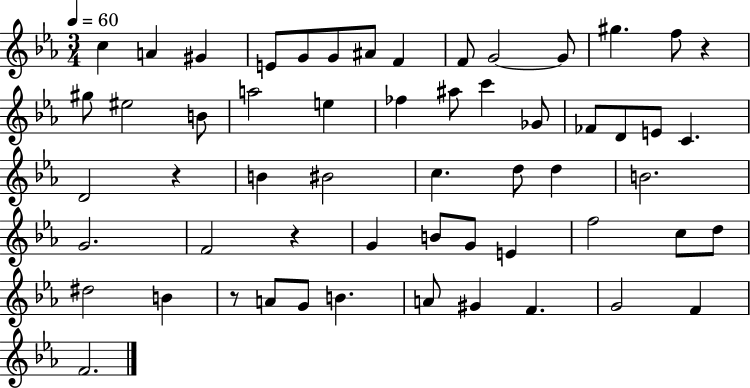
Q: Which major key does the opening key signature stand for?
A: Eb major